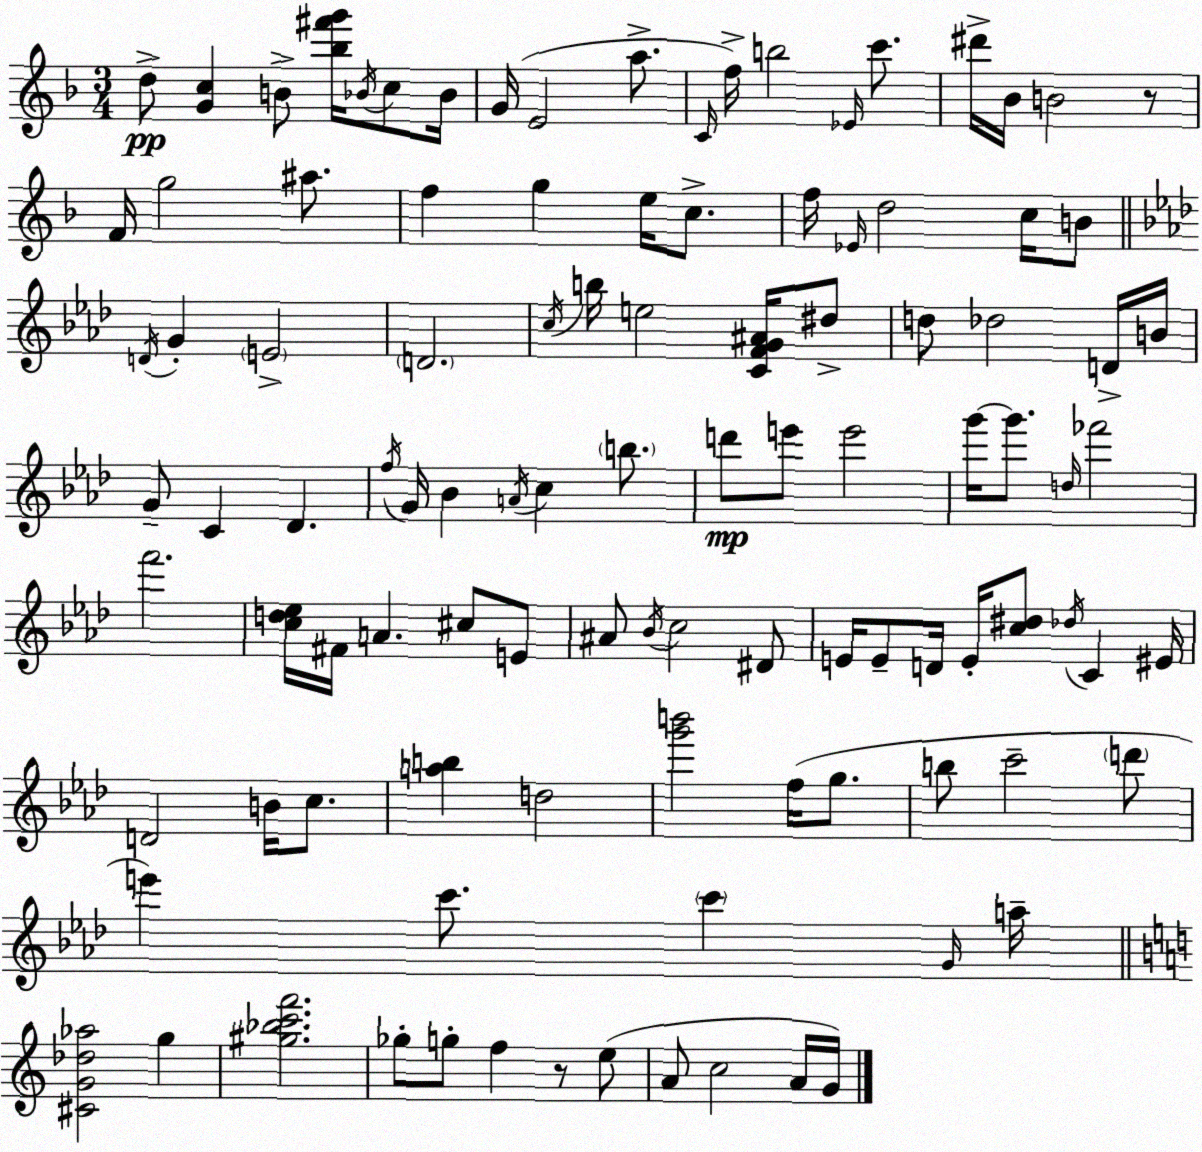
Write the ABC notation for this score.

X:1
T:
M:3/4
L:1/8
K:F
!pp!!accent!d [Gc]2 !accent!=B [_b^f'g']/2 {/_B/2} c _B/2 | (G/2 E4 !accent!a3/2 | {C/2} !accent!f/2) =b4 {_E/2} c'3/2 | !accent!^d'/2 B/2 =B4 z |
F/2 g4 ^a3/2 | f2 g2 e/2 !accent!c3/2 | f/2 {_E/2} d4 c/2 =B ||
K:Fm
{/=D/2} .G2 !accent!=E4 | =D6 | {/c/2} =b/2 =e4 [CFG^A]/2 !accent!^d | =d _d4 !accent!=D/2 =B/2 |
!tenuto!G C2 D3 | {/f/2} G/2 B2 {/=A/2} c2 =b3/2 | !mp!=d' =e' =e'4 | g'/2- g'3/2 {=d/2} _f'4 |
f'6 | [c=de]/2 ^F/2 =A3 ^c =E | ^A {/B/2} c4 ^D | =E/2 !tenuto!=E =D/2 .=E/2 [c^d] {/_d/2} C2 ^E/2 |
=D4 =B/2 c3/2 | [=a=b]2 =d4 | [g'=b']4 (f/2 g3/2 | =b !tenuto!c'4 =d' |
=e'2) c'3/2 c'2 {G/2} !tenuto!=a/2 ||
K:Am
[^CG_d_a]4 g2 | [^g_bc'f']6 | ._g .=g f2 z (e | A c4 A/2 G/2) |]